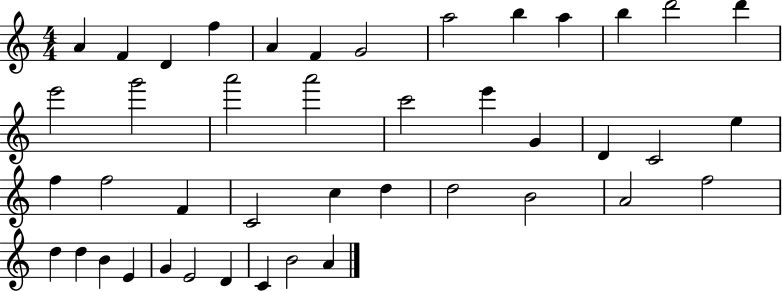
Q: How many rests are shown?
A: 0